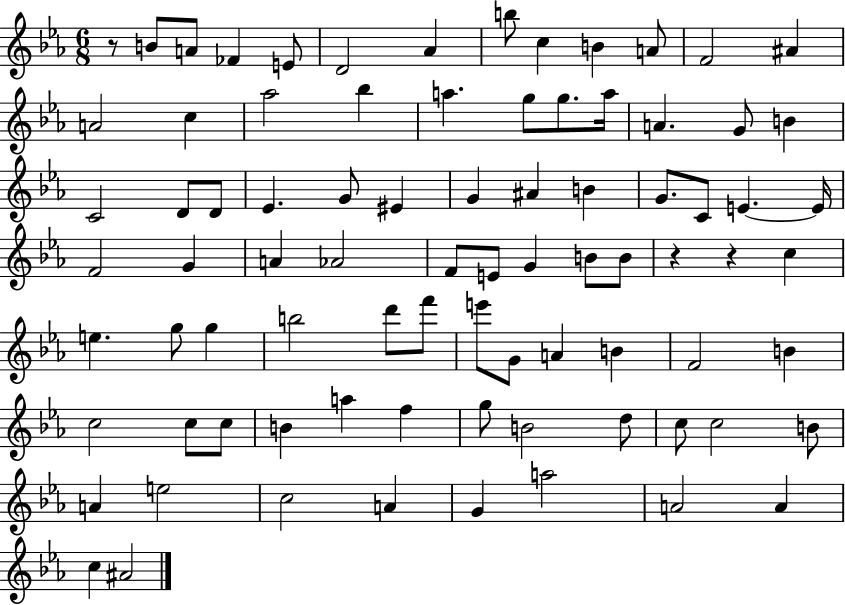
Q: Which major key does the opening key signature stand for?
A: Eb major